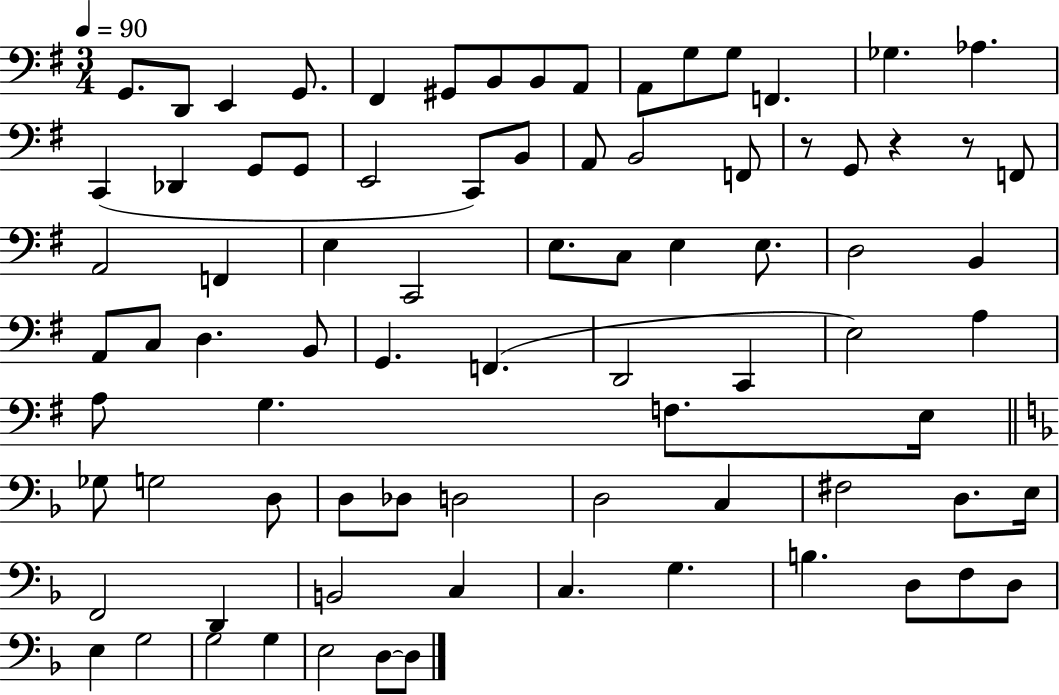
G2/e. D2/e E2/q G2/e. F#2/q G#2/e B2/e B2/e A2/e A2/e G3/e G3/e F2/q. Gb3/q. Ab3/q. C2/q Db2/q G2/e G2/e E2/h C2/e B2/e A2/e B2/h F2/e R/e G2/e R/q R/e F2/e A2/h F2/q E3/q C2/h E3/e. C3/e E3/q E3/e. D3/h B2/q A2/e C3/e D3/q. B2/e G2/q. F2/q. D2/h C2/q E3/h A3/q A3/e G3/q. F3/e. E3/s Gb3/e G3/h D3/e D3/e Db3/e D3/h D3/h C3/q F#3/h D3/e. E3/s F2/h D2/q B2/h C3/q C3/q. G3/q. B3/q. D3/e F3/e D3/e E3/q G3/h G3/h G3/q E3/h D3/e D3/e